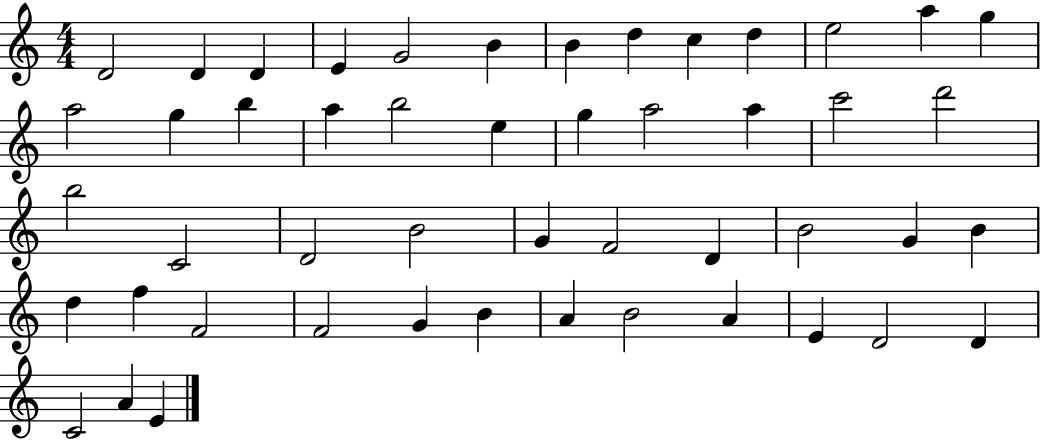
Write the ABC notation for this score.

X:1
T:
M:4/4
L:1/8
K:C
D4 D2 D2 | E2 G4 B2 | B2 d2 c2 d2 | e4 a2 g2 |
a4 g2 b2 | a2 b4 e2 | g2 a4 a2 | c'4 d'4 |
b4 C4 | D4 B4 | G2 F4 D2 | B4 G2 B2 |
d2 f2 F4 | F4 G2 B2 | A2 B4 A2 | E2 D4 D2 |
C4 A2 E2 |]